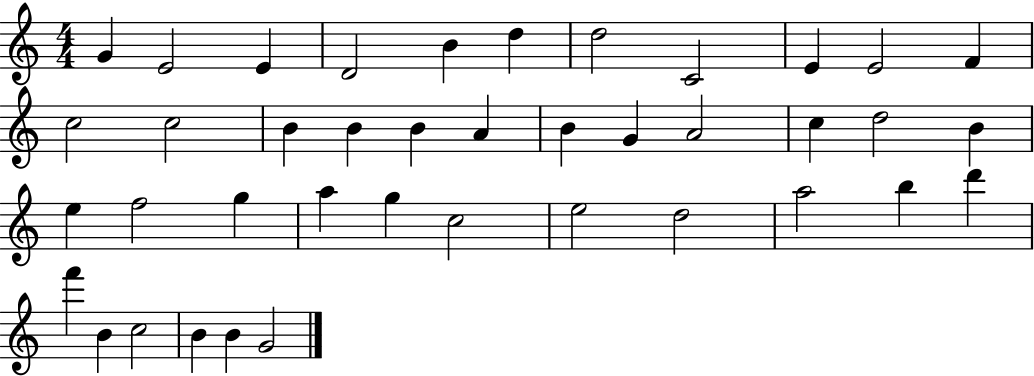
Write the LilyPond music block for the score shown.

{
  \clef treble
  \numericTimeSignature
  \time 4/4
  \key c \major
  g'4 e'2 e'4 | d'2 b'4 d''4 | d''2 c'2 | e'4 e'2 f'4 | \break c''2 c''2 | b'4 b'4 b'4 a'4 | b'4 g'4 a'2 | c''4 d''2 b'4 | \break e''4 f''2 g''4 | a''4 g''4 c''2 | e''2 d''2 | a''2 b''4 d'''4 | \break f'''4 b'4 c''2 | b'4 b'4 g'2 | \bar "|."
}